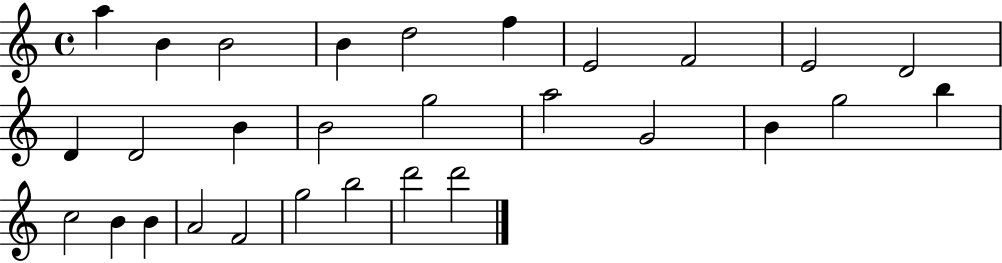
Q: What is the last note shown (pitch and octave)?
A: D6